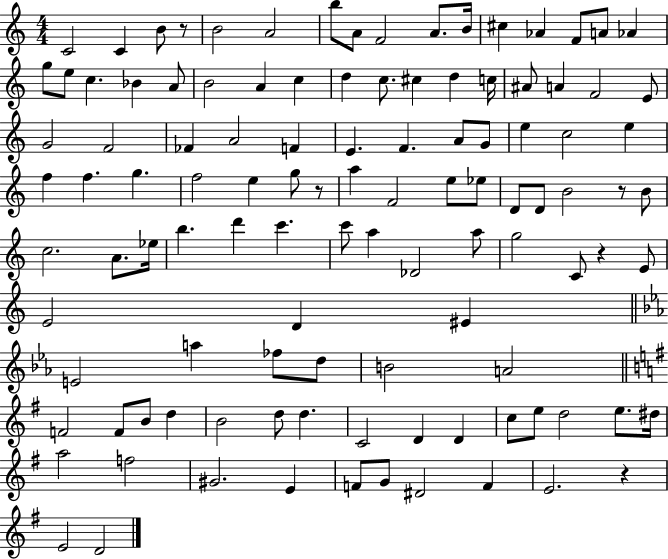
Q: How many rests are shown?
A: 5